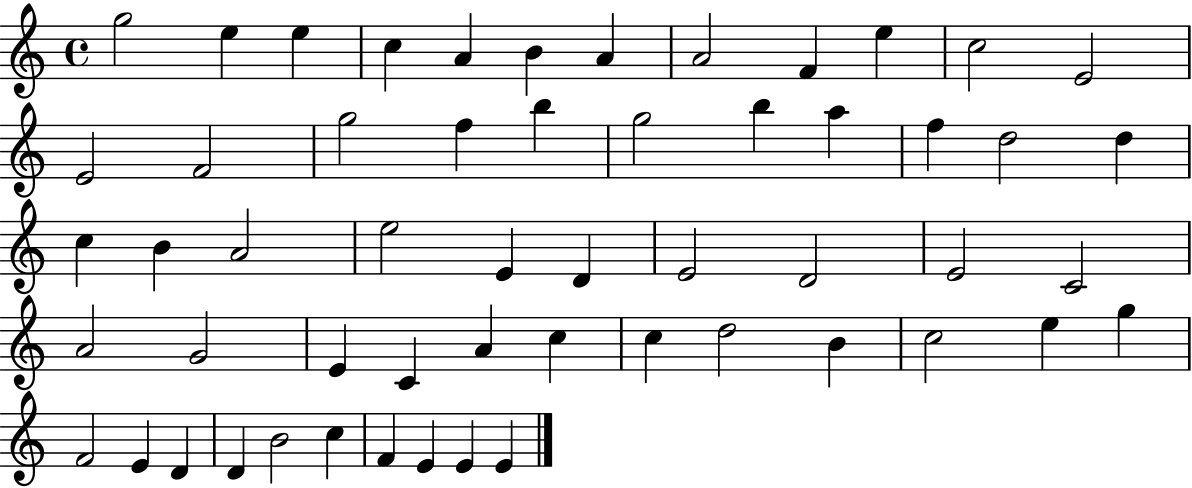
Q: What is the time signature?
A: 4/4